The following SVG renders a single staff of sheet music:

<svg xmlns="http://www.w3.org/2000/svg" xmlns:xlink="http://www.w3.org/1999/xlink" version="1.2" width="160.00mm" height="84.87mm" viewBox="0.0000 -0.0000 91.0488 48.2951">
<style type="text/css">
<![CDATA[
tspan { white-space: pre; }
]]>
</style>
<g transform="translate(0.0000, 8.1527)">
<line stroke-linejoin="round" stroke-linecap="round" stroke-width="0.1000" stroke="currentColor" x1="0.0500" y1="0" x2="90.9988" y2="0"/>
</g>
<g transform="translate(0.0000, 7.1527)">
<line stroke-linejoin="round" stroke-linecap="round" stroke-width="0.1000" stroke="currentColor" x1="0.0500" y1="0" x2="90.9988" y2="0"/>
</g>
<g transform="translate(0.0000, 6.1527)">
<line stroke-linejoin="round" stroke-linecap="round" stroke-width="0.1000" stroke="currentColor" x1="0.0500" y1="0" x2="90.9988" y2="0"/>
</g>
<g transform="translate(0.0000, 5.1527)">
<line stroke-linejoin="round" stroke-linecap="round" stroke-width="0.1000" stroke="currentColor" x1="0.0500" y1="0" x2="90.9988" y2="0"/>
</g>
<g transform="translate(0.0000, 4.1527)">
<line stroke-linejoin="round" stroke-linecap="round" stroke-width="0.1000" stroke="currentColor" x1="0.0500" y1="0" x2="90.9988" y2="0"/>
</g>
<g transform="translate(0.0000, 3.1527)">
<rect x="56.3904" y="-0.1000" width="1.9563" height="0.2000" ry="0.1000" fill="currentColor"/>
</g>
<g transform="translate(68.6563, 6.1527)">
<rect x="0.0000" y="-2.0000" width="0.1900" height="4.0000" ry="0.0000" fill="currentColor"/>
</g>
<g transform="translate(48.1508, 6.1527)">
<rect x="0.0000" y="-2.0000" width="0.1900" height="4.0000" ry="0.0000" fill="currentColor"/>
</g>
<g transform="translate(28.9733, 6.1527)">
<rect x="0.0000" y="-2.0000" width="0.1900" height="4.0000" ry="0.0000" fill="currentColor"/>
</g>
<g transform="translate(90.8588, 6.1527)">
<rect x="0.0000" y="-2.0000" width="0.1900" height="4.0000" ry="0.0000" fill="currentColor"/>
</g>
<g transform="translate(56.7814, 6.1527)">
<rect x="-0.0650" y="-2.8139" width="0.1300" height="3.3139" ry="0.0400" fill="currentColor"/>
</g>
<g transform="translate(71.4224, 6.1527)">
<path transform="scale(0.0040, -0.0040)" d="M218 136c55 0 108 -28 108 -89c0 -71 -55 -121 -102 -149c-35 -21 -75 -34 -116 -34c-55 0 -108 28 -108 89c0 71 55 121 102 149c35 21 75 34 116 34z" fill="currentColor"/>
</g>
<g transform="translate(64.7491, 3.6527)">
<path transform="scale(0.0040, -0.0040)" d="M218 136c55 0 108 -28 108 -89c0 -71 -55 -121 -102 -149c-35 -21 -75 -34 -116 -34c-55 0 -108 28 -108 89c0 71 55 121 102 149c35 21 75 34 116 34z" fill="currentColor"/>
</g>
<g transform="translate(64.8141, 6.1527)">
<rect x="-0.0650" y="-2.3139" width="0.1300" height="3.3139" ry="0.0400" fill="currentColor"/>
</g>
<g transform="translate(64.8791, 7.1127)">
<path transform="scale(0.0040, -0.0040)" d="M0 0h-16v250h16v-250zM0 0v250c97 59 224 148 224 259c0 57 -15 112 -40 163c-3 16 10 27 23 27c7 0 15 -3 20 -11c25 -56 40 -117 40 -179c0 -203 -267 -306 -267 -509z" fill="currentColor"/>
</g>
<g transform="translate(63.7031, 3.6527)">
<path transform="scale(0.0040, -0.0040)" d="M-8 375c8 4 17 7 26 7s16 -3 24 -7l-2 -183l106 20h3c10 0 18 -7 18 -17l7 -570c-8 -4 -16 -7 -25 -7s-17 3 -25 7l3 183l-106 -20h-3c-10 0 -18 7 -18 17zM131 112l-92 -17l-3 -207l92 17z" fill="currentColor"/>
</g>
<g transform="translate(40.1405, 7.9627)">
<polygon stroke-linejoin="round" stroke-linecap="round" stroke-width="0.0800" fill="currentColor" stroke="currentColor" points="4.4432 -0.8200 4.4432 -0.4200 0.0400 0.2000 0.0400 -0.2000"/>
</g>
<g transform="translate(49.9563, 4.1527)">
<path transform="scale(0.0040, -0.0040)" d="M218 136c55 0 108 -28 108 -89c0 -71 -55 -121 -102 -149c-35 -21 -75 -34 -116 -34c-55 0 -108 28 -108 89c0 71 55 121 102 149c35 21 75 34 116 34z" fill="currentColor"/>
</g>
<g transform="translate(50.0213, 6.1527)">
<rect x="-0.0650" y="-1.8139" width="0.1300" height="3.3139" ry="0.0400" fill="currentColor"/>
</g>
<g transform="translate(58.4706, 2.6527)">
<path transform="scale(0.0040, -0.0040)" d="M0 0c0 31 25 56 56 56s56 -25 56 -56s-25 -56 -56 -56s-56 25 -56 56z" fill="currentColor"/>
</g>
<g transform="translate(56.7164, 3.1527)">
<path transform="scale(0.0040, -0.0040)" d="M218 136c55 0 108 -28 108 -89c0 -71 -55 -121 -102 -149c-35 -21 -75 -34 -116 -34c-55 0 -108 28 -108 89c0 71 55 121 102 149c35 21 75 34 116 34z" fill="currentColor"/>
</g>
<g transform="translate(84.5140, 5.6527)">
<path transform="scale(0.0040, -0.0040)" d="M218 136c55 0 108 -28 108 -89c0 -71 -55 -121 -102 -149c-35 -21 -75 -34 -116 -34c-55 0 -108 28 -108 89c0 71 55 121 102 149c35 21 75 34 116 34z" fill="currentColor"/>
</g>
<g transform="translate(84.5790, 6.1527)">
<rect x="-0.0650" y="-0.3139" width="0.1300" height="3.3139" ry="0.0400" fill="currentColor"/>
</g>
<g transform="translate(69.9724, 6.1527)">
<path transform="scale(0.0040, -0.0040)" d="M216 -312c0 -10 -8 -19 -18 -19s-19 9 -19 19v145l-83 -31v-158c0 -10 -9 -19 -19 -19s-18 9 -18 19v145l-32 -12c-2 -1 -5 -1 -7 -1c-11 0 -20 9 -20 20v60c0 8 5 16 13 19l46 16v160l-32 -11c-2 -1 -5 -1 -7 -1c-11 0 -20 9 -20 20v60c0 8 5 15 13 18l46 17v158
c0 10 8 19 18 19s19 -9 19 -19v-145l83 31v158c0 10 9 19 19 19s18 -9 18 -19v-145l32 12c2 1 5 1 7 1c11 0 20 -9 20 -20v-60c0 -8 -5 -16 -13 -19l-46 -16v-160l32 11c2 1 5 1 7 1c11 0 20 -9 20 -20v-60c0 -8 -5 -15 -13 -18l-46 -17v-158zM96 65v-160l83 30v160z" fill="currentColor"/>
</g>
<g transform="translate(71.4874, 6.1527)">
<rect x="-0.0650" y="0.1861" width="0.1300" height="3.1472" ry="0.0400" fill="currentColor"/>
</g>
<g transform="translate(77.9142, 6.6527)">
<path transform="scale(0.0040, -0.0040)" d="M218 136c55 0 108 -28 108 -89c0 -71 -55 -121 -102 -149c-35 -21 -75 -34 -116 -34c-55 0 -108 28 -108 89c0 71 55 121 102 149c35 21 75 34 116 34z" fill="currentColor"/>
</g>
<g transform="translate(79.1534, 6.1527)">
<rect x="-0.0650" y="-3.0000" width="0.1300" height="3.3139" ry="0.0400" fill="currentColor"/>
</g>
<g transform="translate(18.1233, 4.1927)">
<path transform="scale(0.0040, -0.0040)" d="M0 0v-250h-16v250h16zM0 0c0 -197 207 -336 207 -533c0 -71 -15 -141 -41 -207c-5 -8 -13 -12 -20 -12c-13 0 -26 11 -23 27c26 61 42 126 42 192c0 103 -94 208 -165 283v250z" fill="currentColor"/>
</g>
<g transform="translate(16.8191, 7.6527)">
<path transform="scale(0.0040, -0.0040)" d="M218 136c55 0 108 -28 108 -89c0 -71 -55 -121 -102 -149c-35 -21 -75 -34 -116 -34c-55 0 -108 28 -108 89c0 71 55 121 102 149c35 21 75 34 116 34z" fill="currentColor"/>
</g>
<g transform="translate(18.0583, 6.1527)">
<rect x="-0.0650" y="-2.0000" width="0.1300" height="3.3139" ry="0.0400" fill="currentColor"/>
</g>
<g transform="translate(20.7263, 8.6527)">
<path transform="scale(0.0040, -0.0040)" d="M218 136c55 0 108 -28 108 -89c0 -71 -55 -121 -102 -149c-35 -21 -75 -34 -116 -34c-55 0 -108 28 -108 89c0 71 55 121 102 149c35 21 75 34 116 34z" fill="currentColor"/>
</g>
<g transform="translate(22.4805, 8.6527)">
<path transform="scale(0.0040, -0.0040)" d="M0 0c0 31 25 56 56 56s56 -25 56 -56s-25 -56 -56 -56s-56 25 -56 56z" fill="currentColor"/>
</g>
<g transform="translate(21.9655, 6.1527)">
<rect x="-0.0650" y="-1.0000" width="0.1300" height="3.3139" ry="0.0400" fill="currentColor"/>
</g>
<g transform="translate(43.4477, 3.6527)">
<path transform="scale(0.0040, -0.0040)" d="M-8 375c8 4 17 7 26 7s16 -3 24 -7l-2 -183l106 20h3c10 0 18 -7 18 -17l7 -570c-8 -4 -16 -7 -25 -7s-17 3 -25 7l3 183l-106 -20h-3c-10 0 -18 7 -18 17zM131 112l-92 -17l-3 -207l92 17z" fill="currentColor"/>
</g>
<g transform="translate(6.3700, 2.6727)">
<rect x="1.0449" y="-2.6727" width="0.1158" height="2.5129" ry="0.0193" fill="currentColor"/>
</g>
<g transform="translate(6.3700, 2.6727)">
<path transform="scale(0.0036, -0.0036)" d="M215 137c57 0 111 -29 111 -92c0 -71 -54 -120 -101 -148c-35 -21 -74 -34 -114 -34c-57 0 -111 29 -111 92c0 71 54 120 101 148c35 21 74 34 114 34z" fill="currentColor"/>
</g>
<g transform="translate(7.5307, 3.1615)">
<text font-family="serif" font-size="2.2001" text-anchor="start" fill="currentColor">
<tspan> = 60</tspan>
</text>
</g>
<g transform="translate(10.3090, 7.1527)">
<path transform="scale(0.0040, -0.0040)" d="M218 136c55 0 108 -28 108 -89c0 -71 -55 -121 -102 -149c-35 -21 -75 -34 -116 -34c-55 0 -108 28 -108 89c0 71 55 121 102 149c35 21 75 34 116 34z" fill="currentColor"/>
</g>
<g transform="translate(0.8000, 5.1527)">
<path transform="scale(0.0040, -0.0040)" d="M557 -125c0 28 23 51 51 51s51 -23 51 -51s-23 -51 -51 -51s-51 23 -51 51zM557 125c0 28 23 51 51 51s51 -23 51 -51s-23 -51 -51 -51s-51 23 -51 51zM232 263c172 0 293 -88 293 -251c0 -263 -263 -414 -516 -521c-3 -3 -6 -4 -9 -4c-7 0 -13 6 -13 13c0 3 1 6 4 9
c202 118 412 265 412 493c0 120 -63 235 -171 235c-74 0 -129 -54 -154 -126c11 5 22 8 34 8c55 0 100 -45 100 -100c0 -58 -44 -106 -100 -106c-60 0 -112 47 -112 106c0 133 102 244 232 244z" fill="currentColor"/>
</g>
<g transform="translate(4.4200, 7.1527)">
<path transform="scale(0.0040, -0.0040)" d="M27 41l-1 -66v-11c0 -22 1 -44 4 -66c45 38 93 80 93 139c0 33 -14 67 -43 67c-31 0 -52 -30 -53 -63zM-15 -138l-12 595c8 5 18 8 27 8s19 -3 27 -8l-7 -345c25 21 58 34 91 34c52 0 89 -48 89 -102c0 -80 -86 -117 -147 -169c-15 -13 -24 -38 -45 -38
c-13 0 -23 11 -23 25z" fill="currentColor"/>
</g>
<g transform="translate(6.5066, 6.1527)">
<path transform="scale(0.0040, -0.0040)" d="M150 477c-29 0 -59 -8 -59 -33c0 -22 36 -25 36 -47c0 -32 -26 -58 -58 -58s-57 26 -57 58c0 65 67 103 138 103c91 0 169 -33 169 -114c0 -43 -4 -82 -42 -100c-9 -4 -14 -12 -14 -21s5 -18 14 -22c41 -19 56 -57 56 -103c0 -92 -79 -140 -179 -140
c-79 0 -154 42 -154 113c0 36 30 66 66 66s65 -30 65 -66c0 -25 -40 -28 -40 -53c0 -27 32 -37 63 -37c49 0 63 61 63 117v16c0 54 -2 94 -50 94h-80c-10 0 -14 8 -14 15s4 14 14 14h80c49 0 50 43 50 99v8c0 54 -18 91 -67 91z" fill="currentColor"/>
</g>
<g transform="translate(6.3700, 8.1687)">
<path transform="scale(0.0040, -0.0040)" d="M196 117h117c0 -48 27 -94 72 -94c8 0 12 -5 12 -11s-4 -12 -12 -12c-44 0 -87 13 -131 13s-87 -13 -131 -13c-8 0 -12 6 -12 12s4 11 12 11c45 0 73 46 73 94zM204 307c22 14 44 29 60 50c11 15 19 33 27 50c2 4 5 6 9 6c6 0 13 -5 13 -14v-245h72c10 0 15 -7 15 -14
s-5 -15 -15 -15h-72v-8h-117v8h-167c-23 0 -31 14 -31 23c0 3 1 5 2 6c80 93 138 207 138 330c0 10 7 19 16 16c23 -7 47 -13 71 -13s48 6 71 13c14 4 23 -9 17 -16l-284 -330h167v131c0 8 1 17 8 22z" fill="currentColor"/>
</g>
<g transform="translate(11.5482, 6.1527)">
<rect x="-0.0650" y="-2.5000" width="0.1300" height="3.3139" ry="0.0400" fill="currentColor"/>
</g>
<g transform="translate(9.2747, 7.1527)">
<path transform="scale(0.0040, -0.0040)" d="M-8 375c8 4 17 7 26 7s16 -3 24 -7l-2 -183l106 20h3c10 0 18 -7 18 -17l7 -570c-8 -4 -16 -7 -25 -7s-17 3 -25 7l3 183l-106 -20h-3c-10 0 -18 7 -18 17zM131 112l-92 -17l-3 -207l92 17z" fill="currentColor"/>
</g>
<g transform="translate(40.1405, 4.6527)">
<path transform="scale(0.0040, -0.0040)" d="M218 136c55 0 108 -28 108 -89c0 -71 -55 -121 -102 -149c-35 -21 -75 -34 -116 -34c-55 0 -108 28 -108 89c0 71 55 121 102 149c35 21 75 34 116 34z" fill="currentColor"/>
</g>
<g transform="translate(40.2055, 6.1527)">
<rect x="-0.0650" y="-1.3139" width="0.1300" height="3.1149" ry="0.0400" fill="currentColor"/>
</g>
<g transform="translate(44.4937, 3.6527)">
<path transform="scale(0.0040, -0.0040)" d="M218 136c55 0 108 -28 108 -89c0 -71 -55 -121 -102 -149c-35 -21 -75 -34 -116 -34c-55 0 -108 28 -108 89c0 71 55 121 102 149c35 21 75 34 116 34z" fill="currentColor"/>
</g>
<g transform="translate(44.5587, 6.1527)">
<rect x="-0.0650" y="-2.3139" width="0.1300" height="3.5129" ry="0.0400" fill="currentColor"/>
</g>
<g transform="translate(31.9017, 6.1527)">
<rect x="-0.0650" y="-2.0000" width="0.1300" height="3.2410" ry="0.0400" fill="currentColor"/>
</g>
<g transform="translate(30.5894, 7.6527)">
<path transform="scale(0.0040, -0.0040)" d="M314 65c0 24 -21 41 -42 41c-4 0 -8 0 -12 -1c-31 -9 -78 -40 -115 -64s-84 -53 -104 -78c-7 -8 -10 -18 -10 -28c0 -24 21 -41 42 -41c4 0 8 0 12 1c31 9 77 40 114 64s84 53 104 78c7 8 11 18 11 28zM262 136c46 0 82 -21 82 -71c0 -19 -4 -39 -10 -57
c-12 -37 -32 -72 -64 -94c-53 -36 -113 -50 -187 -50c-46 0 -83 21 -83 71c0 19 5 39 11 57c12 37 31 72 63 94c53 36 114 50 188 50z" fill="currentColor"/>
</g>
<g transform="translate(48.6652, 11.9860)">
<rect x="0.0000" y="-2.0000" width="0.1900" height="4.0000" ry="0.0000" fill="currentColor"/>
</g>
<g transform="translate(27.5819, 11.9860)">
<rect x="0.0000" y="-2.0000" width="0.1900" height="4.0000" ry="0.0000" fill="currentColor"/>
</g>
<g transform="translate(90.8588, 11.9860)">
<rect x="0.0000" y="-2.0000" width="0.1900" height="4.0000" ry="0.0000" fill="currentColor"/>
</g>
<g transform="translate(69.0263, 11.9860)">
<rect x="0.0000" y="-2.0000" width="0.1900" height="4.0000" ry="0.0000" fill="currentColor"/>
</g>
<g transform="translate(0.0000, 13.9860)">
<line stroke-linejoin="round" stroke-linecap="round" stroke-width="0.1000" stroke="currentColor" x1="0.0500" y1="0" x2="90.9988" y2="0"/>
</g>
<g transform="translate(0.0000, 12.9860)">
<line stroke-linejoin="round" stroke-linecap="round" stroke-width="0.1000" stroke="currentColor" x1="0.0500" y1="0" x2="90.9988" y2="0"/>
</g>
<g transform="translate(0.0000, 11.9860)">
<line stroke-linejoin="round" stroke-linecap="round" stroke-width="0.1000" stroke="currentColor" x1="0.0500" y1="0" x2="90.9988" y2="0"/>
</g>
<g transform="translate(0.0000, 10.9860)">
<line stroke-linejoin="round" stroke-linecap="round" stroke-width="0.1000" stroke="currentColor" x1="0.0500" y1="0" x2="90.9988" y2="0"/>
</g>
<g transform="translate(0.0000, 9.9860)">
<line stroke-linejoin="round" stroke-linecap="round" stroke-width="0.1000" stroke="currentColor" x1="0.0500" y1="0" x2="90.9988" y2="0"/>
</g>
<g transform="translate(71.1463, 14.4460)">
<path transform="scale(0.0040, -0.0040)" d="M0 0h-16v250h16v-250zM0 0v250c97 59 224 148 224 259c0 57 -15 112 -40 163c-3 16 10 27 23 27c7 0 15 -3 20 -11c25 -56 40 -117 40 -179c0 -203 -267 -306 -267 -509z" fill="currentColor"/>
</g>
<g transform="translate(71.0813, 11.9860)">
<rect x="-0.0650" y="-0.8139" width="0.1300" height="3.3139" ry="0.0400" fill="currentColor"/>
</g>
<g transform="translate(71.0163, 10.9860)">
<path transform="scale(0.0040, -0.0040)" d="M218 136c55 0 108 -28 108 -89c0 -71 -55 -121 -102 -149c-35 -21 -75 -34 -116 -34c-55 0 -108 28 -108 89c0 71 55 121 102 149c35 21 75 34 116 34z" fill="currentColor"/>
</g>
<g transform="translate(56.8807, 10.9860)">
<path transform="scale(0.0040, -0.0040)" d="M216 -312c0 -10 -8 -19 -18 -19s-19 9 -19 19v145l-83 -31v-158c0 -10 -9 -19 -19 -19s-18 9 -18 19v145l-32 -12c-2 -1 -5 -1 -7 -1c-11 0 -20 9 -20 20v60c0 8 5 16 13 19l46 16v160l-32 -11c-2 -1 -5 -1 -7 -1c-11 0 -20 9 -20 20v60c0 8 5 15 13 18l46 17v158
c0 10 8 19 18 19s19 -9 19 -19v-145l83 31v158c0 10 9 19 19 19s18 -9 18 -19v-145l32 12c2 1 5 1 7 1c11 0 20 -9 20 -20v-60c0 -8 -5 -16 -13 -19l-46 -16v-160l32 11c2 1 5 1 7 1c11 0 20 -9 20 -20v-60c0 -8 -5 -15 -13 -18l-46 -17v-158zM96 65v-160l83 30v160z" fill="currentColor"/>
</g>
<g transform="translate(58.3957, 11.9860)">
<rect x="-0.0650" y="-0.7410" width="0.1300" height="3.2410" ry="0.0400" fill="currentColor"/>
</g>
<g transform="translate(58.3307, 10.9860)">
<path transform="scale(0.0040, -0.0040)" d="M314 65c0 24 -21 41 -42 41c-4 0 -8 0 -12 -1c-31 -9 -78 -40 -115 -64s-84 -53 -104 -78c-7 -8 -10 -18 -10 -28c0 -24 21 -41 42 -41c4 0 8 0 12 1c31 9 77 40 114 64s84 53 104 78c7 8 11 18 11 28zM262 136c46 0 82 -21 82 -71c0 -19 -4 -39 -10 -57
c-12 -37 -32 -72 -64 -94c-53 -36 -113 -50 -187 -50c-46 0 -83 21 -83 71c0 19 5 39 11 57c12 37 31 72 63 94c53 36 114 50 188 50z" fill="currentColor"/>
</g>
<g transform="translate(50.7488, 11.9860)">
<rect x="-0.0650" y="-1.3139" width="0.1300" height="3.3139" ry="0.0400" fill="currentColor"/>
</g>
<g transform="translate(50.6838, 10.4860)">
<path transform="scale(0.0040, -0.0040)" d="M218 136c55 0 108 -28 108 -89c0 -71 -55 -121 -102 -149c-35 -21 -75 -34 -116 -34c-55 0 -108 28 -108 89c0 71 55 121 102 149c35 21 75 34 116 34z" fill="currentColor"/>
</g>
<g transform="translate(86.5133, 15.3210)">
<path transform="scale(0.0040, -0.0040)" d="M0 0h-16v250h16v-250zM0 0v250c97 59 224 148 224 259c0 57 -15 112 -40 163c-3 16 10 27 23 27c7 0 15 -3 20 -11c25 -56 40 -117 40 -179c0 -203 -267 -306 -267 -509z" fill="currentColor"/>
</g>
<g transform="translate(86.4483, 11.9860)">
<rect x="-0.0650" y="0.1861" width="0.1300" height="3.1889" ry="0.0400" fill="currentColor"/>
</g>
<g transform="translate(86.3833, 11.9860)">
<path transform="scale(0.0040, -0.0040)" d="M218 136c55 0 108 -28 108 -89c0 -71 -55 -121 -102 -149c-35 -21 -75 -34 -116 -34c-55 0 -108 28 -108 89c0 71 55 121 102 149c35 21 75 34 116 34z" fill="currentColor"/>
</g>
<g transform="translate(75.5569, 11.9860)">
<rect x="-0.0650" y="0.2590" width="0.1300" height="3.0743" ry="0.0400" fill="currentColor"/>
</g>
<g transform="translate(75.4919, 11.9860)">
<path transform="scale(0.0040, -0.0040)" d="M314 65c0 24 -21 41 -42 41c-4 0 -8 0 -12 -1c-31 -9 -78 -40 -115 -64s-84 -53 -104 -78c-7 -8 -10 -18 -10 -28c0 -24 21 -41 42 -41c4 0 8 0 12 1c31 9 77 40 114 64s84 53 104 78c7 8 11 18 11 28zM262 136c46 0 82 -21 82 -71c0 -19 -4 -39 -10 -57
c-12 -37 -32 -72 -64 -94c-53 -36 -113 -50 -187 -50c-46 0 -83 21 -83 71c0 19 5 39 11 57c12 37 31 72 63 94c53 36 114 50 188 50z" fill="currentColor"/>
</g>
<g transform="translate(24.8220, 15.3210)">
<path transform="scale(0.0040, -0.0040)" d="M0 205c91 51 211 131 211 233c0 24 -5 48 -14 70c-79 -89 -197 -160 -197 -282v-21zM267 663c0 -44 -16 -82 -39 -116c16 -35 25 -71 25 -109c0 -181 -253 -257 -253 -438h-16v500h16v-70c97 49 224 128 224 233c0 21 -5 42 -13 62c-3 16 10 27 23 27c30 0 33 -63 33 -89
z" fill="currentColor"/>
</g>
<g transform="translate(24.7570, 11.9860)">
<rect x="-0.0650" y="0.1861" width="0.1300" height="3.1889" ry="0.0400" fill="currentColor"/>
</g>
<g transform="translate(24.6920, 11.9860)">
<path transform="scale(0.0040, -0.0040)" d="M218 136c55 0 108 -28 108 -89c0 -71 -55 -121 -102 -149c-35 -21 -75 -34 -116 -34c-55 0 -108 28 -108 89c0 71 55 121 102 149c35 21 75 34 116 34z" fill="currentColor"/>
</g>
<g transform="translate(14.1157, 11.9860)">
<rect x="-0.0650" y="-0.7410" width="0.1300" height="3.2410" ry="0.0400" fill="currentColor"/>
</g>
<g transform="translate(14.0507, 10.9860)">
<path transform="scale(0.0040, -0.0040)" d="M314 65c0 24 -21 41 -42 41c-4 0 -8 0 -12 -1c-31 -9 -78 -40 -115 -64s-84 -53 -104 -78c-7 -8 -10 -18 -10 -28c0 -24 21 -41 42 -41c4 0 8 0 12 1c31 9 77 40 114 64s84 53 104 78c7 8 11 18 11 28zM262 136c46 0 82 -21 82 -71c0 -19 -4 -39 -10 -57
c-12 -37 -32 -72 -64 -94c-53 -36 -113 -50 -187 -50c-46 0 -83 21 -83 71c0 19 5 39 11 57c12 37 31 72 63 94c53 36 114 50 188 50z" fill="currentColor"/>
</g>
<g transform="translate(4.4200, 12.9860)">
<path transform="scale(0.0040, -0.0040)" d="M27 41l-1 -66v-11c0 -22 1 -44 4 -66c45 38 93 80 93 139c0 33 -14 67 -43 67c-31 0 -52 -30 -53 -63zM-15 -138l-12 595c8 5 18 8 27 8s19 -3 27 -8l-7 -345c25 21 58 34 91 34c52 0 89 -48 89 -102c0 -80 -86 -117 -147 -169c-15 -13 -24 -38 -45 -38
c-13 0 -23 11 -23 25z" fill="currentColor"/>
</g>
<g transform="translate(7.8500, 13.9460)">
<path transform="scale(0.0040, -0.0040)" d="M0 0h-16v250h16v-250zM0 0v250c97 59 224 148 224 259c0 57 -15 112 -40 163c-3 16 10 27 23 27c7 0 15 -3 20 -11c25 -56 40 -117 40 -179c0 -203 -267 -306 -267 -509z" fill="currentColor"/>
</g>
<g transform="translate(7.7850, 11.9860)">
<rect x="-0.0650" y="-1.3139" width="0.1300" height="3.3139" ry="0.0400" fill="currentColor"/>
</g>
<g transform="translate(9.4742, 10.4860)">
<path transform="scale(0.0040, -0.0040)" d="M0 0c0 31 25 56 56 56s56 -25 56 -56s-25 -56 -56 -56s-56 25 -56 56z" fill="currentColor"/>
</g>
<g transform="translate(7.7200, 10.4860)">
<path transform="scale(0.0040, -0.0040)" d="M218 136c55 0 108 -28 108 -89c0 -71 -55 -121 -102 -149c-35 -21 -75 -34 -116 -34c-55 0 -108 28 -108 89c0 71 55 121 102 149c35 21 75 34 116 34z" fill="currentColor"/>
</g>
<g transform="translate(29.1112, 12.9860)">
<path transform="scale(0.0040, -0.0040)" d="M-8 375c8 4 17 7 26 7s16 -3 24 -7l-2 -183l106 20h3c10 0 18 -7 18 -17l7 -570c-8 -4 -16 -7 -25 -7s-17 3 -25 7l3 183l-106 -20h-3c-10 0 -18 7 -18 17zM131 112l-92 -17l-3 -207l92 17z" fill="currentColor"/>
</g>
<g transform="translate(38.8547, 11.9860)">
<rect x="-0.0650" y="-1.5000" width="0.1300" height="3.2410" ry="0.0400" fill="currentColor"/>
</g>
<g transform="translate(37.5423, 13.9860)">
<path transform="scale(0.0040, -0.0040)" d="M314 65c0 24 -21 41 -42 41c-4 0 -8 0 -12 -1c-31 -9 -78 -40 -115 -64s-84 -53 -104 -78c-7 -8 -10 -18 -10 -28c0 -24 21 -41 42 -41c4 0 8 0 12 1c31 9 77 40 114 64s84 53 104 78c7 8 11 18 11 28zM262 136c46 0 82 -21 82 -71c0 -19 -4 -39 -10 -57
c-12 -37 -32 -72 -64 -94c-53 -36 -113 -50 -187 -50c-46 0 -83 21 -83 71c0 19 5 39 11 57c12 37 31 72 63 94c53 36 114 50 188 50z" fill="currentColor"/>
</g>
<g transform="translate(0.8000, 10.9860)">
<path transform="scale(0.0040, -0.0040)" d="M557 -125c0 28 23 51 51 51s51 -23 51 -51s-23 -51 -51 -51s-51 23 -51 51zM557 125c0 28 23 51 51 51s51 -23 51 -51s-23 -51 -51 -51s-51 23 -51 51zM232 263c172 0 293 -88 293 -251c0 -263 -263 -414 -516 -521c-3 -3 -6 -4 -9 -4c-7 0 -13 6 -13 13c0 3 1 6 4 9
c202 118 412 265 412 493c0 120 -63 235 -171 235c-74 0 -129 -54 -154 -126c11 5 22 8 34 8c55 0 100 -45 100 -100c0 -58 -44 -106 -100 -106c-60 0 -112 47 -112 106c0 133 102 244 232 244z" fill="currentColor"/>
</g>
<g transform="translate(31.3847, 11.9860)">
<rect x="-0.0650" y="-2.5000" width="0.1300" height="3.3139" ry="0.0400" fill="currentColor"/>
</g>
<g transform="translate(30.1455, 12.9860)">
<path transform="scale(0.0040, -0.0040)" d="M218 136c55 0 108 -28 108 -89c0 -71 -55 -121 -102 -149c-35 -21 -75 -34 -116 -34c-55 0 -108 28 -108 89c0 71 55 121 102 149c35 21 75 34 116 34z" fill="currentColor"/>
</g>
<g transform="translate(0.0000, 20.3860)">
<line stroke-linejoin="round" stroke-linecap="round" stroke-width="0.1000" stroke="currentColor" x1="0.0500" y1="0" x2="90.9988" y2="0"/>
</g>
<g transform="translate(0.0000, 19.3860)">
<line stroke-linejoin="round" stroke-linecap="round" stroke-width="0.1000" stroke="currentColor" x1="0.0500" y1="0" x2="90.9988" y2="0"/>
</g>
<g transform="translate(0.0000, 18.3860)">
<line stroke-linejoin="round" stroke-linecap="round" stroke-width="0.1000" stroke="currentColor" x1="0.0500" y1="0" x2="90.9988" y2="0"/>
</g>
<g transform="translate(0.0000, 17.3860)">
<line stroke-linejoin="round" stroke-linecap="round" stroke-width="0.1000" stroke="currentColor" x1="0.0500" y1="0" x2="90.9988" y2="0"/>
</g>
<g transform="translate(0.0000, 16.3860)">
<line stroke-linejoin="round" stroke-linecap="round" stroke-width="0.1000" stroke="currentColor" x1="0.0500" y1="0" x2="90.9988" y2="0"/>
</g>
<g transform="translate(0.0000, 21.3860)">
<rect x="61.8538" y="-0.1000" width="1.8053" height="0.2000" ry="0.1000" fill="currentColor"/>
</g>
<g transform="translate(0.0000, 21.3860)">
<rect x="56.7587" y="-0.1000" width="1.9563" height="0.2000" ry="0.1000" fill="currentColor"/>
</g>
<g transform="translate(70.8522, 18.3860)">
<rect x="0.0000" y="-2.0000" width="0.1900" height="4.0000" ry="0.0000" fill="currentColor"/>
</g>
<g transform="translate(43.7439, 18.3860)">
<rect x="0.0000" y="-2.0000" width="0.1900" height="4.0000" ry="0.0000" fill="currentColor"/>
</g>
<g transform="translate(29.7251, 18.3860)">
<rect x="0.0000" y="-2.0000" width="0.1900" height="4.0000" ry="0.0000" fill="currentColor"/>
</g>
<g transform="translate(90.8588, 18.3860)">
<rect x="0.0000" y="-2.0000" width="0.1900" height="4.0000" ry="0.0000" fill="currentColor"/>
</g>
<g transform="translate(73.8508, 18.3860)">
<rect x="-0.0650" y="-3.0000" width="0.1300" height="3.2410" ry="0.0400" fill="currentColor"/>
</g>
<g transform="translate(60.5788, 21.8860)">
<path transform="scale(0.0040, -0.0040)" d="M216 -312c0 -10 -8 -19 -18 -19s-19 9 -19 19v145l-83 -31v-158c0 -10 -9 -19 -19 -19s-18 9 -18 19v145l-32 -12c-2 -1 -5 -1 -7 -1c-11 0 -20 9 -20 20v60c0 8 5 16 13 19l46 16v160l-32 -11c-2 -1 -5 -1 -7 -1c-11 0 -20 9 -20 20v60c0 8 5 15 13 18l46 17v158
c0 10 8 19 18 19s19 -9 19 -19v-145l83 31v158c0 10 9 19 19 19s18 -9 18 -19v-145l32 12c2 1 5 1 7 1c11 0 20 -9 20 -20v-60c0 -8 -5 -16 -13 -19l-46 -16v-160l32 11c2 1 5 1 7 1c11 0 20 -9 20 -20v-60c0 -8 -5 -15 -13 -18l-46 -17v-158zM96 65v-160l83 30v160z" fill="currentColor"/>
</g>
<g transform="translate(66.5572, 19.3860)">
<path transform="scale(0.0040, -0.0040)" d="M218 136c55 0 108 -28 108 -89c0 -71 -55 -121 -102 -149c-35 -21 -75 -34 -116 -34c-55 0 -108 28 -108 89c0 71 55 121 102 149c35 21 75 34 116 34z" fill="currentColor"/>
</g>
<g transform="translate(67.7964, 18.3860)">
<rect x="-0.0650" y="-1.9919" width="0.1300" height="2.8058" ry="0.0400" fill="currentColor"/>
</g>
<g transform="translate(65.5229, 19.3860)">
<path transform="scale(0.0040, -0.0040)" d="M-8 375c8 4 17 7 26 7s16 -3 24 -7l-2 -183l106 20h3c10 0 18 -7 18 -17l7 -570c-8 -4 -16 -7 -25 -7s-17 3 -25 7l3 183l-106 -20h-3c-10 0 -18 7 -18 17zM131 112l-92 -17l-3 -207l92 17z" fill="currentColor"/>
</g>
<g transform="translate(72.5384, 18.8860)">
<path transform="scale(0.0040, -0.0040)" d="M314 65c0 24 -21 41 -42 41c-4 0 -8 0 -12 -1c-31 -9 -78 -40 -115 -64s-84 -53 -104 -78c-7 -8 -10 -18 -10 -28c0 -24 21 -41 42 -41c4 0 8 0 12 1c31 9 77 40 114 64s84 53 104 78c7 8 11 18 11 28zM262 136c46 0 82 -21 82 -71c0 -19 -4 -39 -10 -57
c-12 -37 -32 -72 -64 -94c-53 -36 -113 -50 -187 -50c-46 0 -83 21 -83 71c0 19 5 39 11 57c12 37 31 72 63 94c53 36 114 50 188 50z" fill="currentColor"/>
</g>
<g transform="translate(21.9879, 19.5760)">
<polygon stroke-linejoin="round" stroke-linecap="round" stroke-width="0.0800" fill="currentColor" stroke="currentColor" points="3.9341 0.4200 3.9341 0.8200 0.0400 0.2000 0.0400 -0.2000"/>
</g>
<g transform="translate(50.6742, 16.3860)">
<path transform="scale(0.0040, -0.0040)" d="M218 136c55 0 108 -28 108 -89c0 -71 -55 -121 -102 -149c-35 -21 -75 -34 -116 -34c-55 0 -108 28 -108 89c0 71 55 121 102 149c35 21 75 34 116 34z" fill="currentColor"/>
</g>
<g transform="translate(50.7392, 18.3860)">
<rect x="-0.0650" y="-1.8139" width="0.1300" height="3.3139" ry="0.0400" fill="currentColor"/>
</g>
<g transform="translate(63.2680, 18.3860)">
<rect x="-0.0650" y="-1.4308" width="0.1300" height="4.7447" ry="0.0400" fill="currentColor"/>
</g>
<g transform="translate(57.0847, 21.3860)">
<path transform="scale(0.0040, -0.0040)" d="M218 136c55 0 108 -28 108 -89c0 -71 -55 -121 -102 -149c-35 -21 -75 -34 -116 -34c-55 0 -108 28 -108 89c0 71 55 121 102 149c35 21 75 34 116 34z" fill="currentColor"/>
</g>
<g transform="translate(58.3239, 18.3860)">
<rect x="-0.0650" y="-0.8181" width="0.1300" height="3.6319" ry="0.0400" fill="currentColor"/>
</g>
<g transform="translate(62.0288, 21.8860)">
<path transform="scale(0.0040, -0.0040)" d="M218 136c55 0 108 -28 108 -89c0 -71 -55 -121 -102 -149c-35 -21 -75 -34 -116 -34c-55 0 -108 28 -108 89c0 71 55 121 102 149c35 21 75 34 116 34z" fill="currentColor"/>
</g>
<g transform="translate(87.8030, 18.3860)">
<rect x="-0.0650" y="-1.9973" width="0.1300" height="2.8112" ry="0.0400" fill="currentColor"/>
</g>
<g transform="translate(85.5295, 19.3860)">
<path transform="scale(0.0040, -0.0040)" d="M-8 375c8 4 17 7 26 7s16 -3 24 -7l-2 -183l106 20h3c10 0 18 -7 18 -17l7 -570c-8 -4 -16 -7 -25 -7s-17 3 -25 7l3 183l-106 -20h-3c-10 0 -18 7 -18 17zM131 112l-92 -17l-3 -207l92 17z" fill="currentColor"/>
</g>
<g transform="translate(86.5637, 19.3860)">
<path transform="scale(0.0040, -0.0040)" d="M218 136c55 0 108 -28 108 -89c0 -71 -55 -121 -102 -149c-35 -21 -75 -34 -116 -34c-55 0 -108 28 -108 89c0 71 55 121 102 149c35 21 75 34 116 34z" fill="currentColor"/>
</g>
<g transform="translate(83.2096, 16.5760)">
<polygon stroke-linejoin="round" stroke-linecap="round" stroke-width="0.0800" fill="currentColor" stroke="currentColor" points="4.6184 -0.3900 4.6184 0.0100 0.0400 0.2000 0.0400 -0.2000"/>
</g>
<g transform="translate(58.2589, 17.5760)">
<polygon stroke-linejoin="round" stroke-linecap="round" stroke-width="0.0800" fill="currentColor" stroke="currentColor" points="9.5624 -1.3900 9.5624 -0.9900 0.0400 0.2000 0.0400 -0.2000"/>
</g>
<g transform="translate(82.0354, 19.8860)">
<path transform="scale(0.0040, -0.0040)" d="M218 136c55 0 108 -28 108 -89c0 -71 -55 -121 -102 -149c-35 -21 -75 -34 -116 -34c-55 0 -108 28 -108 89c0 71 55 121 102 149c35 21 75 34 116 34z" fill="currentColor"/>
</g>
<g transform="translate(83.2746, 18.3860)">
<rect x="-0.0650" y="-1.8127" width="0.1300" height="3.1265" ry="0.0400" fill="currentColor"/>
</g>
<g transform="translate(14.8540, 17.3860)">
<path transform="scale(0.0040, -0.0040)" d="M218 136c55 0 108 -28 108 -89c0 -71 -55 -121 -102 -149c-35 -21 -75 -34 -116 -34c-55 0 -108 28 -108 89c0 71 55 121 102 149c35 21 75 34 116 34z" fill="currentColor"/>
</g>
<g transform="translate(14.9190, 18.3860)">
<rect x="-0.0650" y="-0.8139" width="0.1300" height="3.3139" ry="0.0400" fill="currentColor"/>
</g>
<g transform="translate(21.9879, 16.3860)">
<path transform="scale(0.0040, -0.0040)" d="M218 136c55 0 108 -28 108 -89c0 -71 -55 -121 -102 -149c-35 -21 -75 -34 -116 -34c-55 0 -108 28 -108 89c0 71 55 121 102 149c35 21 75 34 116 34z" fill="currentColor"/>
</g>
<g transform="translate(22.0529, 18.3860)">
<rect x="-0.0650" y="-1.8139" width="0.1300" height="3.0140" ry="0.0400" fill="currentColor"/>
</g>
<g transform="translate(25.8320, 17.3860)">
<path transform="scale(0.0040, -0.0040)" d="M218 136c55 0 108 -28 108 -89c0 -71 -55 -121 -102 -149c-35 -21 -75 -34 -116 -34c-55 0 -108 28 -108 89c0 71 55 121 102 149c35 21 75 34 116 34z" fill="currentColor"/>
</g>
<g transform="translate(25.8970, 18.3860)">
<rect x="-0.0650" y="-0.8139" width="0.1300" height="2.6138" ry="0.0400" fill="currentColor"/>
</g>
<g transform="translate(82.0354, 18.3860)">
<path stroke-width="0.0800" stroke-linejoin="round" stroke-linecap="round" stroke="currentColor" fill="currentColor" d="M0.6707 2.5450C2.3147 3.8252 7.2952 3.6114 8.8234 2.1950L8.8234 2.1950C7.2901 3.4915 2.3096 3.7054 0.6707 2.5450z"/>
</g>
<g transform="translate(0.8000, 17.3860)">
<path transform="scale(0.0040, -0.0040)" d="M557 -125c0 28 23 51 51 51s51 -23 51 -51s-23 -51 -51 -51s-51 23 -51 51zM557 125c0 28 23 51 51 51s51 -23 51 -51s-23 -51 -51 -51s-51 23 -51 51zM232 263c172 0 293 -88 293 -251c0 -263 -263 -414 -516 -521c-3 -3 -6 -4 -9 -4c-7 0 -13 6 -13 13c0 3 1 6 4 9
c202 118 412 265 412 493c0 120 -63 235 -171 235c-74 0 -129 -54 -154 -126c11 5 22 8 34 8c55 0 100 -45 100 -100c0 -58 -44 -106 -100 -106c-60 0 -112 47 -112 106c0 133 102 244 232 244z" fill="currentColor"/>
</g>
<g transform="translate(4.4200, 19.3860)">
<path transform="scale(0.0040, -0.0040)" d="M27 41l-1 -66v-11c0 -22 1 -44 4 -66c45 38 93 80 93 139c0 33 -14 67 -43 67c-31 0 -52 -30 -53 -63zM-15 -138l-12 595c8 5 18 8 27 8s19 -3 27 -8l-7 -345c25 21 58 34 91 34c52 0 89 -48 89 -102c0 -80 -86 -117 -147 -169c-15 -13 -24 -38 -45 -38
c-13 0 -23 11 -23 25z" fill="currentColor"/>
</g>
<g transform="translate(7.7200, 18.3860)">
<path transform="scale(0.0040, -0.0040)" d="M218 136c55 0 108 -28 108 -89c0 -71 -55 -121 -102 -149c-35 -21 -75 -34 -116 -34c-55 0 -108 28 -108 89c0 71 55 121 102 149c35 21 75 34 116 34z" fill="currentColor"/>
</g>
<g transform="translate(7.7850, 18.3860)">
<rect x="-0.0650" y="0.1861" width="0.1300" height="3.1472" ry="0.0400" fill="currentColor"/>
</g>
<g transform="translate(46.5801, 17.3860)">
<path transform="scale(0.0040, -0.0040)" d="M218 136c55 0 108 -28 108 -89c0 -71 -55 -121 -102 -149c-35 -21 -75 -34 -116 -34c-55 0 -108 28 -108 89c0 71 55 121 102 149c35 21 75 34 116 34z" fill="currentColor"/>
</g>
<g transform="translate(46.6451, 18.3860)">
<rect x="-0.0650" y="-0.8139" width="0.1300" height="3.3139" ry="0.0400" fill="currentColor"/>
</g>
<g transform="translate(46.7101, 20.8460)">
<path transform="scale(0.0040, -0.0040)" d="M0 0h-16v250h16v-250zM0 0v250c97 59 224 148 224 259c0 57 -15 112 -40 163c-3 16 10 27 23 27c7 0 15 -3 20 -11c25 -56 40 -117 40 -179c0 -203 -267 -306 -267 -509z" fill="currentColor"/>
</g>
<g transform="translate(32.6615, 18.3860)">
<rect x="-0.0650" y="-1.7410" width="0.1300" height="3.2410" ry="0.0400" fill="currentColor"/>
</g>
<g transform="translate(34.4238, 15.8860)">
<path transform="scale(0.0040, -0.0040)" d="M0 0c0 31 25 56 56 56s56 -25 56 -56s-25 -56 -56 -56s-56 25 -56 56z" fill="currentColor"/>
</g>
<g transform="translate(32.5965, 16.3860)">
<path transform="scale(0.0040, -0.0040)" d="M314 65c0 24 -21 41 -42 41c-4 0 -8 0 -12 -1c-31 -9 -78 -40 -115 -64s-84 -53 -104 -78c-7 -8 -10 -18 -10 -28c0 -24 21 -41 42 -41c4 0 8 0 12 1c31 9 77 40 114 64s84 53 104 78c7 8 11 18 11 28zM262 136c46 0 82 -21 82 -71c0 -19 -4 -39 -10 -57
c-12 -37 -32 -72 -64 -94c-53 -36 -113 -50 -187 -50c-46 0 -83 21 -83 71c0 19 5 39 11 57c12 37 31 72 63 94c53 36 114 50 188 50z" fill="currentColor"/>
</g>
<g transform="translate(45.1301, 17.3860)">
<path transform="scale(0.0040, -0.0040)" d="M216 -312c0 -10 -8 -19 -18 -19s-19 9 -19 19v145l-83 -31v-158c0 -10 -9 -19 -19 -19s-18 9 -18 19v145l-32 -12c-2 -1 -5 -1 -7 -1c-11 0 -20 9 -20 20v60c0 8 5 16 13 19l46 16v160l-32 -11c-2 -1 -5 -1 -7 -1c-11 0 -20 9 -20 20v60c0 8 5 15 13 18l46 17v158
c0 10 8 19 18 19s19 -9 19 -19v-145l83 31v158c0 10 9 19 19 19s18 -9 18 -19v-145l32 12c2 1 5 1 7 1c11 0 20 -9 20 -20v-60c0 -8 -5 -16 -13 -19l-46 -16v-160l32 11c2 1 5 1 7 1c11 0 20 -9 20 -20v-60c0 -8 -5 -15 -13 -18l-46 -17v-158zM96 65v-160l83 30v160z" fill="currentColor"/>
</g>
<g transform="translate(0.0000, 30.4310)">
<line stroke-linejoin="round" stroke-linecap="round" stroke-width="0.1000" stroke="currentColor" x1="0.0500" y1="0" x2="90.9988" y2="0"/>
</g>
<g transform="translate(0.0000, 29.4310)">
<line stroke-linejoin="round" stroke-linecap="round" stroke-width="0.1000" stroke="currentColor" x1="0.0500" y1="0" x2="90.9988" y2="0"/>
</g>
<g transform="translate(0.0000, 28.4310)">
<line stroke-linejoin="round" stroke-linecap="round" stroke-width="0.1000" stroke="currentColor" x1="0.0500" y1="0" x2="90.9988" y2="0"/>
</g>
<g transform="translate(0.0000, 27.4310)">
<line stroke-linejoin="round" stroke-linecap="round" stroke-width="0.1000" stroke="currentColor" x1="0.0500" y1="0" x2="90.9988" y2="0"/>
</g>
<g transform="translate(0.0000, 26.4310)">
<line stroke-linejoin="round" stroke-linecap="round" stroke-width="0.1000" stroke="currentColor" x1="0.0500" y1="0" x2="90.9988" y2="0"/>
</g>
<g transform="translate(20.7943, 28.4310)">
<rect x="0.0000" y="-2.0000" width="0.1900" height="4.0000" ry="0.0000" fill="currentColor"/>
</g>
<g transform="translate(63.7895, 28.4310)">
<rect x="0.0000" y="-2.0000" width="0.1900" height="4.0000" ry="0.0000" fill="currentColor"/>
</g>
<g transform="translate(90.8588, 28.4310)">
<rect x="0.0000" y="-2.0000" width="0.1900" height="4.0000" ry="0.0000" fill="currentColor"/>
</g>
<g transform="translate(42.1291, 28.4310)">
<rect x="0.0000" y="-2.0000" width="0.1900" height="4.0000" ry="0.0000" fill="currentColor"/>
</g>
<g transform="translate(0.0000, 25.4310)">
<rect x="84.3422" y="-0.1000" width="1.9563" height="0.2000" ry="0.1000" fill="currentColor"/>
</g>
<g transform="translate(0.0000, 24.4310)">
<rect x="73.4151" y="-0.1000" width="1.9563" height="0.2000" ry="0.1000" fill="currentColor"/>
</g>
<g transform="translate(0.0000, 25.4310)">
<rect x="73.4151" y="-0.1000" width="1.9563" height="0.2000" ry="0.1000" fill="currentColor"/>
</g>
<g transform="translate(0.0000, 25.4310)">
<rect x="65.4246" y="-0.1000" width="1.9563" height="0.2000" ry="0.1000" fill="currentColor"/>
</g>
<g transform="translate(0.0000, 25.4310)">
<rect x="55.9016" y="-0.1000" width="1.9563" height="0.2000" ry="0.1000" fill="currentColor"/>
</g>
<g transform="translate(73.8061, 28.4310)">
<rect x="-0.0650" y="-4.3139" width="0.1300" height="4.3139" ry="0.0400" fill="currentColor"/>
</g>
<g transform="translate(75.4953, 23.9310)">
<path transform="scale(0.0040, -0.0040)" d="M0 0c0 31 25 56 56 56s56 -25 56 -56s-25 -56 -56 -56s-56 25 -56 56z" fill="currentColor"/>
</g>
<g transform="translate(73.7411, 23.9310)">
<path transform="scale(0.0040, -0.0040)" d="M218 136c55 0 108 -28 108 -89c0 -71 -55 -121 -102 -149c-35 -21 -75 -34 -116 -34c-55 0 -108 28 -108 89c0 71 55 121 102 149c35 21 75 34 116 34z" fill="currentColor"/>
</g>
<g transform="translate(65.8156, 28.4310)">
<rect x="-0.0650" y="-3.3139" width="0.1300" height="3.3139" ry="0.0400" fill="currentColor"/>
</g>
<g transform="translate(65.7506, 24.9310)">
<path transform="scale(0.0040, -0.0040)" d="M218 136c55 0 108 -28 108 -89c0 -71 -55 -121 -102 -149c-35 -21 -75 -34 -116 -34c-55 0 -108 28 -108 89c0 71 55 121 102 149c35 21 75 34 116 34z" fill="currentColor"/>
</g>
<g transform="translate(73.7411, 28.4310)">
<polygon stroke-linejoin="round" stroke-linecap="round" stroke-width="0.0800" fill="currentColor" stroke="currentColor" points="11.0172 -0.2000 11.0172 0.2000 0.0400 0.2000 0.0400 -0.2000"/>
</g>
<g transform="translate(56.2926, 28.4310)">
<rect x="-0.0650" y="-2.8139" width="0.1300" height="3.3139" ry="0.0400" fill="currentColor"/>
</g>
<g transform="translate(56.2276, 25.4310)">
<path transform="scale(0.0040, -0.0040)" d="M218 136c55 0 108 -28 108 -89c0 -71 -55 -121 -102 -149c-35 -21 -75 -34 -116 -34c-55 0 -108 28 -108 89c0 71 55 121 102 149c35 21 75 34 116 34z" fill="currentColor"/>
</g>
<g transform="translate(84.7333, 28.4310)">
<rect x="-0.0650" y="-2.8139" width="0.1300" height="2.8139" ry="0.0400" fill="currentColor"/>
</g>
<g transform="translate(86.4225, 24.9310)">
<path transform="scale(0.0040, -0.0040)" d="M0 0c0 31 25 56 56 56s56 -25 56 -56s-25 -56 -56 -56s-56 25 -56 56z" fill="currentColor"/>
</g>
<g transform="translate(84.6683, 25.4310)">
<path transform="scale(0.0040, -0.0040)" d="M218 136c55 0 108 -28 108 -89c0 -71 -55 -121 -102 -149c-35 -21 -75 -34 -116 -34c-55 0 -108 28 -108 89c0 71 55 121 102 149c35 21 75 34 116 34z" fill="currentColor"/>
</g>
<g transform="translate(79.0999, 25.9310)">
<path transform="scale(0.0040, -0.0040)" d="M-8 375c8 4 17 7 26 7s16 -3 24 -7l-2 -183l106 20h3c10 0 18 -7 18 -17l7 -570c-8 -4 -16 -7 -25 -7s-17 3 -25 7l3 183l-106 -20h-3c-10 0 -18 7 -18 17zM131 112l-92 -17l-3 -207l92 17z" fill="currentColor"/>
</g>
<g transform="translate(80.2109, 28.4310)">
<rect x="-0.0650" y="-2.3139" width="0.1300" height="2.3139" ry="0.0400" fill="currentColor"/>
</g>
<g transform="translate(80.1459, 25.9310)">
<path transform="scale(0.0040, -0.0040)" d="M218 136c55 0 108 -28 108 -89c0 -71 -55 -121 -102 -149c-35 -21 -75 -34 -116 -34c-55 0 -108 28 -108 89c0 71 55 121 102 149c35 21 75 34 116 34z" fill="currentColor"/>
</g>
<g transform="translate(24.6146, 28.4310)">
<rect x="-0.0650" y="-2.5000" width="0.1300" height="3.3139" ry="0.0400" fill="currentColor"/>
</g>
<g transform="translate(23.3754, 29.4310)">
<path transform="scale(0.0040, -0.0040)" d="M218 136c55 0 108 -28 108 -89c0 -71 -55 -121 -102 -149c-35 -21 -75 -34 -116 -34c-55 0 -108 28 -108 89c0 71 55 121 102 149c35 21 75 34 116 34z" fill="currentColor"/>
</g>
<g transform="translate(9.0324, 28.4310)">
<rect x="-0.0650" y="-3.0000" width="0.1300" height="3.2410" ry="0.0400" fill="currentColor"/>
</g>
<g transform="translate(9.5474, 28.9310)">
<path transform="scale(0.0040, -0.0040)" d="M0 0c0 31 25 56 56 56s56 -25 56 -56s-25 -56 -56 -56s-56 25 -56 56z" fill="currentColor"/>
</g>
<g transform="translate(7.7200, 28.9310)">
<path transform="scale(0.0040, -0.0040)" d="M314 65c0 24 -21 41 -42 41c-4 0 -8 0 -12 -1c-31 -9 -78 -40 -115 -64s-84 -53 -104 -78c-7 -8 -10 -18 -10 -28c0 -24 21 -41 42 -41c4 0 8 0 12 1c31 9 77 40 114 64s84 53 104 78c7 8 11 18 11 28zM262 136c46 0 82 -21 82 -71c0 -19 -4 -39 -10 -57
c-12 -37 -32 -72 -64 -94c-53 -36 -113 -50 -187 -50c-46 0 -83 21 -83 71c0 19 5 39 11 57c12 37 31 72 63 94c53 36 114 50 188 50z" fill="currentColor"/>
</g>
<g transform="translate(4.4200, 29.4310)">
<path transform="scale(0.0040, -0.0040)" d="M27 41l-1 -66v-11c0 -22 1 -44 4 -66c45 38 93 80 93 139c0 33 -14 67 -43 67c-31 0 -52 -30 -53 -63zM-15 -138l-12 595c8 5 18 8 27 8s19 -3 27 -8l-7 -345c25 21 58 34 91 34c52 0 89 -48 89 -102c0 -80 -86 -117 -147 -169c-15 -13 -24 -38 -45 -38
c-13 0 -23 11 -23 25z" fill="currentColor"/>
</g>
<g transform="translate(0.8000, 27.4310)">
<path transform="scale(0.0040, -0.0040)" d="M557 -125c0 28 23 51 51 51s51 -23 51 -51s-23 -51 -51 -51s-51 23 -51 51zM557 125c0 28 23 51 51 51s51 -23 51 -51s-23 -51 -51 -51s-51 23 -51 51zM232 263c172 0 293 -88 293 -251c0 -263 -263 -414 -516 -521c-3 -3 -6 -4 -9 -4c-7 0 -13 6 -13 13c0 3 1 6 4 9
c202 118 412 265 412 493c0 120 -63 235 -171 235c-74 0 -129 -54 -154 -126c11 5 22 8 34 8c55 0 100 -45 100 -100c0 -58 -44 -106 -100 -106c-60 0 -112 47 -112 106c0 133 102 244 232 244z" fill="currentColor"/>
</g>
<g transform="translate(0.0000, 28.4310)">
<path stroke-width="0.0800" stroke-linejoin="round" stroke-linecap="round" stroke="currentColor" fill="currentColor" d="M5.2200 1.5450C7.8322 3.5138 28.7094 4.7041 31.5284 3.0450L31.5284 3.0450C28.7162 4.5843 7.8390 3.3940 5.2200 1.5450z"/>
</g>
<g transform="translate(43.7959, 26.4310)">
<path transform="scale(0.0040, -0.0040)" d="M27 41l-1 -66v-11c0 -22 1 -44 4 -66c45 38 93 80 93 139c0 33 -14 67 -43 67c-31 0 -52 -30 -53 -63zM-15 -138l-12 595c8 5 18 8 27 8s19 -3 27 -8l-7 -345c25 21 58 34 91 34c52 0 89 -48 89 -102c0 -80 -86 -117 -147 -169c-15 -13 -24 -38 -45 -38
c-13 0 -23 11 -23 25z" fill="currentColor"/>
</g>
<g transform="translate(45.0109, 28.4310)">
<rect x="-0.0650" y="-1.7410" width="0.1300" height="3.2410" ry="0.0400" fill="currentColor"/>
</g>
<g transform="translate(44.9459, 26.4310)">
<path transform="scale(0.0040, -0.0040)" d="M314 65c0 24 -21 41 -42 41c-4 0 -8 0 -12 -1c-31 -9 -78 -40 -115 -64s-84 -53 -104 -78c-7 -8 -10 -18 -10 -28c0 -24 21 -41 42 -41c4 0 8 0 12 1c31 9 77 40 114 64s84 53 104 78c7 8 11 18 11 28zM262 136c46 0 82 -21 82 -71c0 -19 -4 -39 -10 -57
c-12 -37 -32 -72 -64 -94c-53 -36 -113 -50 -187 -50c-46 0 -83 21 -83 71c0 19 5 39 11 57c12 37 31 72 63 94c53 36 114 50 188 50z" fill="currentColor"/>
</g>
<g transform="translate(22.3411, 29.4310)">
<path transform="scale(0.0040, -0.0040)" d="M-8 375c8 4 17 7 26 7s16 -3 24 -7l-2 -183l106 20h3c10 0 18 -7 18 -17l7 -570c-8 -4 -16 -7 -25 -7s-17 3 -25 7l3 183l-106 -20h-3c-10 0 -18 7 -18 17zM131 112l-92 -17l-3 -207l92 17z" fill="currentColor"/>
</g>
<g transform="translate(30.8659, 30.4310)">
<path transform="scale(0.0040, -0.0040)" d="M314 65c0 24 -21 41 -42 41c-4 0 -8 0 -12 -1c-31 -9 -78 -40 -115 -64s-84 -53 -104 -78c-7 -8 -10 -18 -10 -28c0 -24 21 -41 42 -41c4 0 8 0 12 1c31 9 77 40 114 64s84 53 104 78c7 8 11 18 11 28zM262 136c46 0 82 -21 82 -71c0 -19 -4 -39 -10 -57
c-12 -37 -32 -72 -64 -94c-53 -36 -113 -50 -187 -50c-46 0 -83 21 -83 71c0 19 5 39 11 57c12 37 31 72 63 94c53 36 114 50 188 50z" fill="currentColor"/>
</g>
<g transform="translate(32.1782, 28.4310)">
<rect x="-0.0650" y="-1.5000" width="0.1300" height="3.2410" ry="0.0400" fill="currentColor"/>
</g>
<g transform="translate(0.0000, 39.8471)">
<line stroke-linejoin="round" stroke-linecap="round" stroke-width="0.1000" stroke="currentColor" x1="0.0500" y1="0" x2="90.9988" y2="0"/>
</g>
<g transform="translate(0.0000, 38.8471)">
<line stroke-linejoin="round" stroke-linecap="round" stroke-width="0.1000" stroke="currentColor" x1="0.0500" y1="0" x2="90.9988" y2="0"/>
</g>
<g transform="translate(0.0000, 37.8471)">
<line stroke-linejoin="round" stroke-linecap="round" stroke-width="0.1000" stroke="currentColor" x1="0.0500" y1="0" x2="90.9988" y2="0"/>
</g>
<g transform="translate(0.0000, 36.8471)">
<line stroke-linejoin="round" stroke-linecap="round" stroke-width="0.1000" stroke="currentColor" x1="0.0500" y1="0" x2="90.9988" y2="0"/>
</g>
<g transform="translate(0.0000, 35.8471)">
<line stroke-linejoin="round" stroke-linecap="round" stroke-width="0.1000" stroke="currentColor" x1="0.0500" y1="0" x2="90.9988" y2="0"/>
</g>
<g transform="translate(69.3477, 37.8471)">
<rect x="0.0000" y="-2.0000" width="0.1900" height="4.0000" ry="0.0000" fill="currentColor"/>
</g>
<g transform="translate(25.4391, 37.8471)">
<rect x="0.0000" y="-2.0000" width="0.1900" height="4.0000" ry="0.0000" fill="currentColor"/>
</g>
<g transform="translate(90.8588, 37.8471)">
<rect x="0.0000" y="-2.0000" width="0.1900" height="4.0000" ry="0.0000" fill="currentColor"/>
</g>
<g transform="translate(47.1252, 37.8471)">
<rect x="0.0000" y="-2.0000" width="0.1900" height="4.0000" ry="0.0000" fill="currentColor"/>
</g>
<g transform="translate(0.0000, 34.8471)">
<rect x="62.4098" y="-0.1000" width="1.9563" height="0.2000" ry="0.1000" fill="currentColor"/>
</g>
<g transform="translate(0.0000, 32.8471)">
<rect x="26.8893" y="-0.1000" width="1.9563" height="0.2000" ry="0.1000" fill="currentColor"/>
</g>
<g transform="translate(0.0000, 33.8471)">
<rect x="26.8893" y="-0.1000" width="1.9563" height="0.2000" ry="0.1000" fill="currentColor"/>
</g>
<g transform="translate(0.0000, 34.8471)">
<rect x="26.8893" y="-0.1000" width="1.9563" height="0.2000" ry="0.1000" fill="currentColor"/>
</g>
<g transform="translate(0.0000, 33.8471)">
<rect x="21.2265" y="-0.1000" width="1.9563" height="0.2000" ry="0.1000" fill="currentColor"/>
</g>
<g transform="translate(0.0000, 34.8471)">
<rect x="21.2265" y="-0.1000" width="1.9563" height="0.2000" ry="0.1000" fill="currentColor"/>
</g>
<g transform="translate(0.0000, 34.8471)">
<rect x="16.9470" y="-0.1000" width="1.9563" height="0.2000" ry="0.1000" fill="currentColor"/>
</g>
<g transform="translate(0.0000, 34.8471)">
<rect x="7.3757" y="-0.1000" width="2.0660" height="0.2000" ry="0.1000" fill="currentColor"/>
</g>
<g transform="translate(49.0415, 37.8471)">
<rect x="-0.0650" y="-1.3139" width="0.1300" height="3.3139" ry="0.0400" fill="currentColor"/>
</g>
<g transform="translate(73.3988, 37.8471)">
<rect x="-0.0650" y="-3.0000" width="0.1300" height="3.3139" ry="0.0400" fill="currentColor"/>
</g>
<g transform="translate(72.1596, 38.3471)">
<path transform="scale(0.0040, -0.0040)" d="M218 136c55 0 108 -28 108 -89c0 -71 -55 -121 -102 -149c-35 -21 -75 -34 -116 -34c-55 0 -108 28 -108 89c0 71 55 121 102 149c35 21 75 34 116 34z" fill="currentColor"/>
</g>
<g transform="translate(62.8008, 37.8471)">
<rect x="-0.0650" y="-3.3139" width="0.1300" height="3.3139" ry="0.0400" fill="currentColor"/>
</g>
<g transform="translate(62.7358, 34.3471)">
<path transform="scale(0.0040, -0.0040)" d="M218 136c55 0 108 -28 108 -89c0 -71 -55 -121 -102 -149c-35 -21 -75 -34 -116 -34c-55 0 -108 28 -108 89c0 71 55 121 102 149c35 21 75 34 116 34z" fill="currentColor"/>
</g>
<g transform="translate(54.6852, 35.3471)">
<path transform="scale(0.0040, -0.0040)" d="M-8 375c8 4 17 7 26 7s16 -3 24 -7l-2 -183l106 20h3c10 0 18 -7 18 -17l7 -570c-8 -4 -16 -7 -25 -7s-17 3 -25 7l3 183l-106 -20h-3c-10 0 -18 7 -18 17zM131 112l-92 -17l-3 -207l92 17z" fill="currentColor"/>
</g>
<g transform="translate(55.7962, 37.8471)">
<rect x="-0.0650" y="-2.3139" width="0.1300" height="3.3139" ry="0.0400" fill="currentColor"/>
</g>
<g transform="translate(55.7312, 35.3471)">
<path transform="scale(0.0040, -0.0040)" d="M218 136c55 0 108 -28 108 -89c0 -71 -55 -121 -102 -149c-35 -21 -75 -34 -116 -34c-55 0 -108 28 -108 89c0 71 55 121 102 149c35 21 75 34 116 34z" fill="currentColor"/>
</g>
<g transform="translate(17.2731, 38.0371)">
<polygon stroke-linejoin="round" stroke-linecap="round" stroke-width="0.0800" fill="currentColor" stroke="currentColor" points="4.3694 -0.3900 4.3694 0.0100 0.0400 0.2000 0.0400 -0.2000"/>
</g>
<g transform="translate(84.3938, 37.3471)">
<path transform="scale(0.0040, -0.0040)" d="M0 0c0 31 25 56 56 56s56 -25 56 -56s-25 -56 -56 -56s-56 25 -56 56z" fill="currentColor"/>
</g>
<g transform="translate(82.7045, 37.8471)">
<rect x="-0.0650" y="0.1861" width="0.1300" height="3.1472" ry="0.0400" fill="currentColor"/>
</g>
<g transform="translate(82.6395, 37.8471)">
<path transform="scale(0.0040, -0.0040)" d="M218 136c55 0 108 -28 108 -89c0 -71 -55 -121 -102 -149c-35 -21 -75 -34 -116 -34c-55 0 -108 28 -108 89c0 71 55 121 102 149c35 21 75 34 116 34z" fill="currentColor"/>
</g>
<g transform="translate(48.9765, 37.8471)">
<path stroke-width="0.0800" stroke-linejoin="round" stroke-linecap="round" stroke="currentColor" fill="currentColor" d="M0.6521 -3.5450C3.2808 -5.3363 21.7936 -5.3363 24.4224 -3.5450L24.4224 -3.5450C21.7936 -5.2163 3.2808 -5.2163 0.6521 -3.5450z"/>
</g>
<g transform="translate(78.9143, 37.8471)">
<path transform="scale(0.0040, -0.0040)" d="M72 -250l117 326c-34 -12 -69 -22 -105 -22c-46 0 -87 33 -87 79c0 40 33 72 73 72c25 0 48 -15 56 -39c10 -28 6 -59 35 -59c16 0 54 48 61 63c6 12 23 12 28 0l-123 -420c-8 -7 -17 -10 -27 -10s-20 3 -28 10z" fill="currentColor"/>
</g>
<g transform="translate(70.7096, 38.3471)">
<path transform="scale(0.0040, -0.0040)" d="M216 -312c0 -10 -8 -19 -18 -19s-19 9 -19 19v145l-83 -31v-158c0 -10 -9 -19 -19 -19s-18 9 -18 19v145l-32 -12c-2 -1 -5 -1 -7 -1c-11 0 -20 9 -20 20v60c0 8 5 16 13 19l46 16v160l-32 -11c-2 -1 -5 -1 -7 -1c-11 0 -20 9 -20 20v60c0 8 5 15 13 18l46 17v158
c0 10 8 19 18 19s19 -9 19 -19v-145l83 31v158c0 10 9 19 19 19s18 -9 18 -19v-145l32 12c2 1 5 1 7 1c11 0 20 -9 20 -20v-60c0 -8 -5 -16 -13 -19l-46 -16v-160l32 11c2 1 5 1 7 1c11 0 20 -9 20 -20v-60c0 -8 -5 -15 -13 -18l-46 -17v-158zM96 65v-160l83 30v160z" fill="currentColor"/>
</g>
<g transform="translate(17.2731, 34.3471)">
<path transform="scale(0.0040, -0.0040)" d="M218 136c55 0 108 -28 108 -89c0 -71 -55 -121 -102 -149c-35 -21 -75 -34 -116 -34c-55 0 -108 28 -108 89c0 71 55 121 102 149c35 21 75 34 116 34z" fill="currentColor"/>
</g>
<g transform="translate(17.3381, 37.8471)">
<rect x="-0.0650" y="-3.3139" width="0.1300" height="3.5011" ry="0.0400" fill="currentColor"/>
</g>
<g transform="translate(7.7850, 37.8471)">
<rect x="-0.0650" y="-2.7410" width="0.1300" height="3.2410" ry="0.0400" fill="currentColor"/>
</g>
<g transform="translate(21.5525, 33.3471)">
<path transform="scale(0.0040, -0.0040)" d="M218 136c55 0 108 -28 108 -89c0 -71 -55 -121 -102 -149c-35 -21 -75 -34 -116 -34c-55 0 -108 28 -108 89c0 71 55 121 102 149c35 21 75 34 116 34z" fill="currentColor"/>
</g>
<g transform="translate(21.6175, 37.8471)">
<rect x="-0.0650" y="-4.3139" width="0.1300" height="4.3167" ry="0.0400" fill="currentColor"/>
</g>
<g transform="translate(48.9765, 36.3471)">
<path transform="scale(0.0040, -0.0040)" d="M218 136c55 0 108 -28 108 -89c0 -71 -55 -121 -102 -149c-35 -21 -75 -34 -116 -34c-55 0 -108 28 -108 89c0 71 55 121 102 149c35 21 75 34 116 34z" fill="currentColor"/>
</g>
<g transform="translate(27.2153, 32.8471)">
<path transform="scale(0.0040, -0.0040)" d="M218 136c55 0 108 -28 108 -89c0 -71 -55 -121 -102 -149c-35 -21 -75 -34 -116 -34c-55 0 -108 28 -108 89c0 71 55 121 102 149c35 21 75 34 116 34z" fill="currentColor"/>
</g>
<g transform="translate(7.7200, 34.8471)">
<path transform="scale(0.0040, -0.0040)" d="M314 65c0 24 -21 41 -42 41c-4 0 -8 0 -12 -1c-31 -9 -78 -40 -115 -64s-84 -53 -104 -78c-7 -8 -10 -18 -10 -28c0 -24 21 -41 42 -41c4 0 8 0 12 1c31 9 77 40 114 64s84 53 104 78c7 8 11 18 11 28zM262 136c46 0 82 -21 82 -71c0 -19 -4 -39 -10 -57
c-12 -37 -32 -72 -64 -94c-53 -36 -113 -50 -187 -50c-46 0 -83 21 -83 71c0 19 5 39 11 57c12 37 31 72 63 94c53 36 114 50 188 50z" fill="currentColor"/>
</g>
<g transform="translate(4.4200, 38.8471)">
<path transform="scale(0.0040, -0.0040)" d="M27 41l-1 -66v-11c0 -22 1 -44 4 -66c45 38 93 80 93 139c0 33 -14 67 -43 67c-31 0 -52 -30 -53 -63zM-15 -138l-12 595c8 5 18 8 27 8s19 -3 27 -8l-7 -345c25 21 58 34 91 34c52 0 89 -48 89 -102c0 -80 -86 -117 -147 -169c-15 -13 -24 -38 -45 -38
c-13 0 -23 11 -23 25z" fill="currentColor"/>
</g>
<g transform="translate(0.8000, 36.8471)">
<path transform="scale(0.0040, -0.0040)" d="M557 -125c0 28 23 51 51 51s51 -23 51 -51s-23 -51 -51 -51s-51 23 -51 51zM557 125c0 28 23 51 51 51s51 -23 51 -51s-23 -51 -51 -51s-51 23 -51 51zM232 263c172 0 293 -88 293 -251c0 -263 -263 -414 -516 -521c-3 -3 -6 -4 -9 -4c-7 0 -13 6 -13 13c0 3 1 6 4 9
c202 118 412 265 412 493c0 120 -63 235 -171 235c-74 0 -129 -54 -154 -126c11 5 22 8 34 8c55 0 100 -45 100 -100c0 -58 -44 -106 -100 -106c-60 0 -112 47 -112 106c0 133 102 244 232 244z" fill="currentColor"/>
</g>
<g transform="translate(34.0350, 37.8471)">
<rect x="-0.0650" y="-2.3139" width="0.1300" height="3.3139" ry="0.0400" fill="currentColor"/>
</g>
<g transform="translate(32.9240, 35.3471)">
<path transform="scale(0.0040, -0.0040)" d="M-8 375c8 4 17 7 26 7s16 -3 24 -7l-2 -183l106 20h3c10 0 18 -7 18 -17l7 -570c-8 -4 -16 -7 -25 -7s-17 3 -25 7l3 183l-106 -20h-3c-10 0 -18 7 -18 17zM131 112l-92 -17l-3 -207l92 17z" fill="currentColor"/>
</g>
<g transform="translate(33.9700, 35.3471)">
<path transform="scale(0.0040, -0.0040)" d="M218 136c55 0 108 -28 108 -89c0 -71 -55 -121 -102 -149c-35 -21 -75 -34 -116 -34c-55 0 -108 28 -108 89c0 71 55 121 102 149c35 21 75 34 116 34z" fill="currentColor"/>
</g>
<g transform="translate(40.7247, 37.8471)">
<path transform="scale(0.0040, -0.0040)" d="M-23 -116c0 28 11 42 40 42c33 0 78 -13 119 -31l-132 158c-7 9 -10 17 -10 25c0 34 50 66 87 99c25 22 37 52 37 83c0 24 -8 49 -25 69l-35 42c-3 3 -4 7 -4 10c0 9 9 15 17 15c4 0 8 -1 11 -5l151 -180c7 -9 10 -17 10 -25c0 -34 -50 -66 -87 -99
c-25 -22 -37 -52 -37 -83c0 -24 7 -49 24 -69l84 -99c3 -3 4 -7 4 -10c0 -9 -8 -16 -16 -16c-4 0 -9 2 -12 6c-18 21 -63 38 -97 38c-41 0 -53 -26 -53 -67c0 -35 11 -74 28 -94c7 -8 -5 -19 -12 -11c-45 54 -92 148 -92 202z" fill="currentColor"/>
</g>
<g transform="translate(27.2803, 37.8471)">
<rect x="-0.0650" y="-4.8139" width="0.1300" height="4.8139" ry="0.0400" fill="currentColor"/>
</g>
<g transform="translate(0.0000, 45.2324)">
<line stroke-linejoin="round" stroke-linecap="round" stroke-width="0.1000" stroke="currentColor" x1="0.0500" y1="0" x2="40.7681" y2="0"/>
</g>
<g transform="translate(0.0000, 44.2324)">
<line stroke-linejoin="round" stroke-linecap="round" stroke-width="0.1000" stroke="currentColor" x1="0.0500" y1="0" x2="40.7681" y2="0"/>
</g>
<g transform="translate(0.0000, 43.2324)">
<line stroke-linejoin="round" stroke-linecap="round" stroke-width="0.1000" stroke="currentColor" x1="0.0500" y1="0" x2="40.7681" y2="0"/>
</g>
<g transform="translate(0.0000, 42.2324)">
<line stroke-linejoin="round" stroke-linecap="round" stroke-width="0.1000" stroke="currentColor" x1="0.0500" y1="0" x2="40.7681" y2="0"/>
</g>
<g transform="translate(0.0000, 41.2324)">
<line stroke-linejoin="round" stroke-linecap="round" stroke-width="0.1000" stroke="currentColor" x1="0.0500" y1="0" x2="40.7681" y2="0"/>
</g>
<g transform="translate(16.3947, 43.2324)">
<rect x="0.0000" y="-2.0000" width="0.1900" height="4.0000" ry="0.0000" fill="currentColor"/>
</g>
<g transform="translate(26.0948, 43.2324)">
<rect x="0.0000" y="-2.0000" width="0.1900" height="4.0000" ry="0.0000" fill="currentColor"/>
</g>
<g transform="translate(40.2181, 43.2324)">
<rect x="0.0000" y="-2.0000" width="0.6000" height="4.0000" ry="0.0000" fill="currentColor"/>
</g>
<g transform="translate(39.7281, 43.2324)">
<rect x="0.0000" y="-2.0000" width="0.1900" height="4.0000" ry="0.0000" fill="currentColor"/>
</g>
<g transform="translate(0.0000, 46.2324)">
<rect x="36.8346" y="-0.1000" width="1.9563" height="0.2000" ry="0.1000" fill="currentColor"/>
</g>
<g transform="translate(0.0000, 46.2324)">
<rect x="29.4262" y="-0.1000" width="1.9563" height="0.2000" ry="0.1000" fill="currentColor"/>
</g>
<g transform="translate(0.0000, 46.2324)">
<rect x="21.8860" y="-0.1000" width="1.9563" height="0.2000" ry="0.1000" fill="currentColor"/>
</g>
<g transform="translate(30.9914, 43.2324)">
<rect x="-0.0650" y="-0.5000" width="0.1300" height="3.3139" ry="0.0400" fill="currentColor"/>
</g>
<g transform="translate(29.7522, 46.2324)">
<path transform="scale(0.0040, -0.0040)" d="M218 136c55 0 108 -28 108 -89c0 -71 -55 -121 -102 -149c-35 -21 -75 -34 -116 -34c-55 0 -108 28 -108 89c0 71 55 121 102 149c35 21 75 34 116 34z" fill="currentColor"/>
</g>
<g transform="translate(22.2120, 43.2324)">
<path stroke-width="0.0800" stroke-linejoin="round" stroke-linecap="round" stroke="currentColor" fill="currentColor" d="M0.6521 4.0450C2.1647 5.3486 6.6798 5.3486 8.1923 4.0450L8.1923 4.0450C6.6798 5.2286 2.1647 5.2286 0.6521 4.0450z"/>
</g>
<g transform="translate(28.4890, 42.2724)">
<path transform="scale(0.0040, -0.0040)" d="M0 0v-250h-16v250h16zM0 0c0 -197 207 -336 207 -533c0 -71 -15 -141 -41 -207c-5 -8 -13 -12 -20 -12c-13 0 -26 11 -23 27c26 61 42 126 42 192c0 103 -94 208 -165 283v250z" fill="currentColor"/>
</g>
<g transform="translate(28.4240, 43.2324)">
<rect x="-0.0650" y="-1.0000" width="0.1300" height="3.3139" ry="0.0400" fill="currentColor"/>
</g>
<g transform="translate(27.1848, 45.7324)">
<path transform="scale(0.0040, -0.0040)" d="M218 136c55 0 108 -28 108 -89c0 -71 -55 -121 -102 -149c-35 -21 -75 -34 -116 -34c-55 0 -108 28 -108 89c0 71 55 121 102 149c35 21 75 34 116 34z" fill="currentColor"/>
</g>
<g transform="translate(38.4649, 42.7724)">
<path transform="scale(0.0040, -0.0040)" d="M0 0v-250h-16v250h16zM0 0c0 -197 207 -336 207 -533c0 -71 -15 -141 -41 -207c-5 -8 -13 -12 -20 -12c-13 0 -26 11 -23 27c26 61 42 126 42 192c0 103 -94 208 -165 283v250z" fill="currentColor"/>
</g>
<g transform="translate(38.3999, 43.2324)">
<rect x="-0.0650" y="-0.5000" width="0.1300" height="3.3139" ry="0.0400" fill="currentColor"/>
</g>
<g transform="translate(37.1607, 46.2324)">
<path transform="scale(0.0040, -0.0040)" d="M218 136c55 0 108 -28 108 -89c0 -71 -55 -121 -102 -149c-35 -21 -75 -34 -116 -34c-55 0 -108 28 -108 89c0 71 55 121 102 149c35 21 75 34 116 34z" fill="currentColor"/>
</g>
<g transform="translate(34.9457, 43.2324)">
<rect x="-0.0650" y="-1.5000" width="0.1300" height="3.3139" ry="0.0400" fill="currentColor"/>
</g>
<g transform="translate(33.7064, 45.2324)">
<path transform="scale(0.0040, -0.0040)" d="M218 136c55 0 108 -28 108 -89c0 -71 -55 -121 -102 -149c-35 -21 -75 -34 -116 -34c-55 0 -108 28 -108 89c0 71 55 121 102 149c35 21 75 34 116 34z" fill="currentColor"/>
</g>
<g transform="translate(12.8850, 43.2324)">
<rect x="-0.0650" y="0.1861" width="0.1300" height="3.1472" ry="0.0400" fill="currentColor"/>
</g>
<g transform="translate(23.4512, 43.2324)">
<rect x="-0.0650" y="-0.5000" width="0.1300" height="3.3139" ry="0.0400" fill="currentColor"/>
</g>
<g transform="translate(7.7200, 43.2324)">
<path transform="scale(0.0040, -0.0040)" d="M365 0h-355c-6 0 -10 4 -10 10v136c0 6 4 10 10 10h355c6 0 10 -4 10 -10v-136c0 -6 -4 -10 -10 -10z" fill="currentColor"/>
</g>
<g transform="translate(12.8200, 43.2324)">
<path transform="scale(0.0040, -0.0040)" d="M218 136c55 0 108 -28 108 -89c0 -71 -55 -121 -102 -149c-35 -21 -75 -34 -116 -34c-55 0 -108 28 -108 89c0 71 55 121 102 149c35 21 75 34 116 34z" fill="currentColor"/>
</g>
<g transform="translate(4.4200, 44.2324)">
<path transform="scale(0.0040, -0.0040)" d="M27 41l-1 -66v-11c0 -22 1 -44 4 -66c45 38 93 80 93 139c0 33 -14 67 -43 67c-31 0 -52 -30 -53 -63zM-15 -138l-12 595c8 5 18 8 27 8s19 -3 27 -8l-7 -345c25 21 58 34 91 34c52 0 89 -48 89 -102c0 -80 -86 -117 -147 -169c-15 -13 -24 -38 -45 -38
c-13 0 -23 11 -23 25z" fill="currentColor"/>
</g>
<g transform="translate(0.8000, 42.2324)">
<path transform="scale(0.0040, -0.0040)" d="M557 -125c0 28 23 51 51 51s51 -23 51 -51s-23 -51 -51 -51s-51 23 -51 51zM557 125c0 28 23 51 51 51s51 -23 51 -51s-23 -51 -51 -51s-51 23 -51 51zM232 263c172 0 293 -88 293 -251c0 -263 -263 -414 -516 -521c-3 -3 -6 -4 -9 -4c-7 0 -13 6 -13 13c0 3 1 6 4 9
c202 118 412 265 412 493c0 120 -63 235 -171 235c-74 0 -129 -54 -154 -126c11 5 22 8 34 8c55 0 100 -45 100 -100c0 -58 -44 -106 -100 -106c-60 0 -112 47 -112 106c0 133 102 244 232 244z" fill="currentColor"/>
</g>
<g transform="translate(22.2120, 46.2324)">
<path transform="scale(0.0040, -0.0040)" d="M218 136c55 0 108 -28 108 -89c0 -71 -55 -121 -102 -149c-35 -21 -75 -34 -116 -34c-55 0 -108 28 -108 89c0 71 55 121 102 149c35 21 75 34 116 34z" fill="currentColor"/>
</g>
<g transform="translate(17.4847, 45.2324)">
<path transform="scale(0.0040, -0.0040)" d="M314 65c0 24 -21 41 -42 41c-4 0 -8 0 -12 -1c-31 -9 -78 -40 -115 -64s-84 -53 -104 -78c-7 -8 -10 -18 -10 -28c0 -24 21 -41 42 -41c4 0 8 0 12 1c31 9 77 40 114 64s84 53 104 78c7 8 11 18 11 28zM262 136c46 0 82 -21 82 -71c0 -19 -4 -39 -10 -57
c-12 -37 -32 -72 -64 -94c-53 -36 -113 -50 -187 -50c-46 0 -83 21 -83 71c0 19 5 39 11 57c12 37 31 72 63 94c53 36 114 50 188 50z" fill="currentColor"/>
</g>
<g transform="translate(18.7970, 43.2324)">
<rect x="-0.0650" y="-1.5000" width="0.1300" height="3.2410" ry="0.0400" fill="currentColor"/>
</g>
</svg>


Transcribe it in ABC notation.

X:1
T:
M:3/4
L:1/8
Q:1/4=60
K:F clef=bass
=B,,2 A,, F,,3 | A,,4 G, =B, | A,2 C3 =B, | ^D,2 C,2 E,2 |
G,3/2 F,4 D,/2 | =B,,2 G,,4 | G,2 ^F,4 | F, D,4 D, |
D,2 F,2 A, F, | A,6 | ^F, A,2 E,, ^D,, =B,, | C,4 (A,, =B,, |
C,6 | =B,,2 G,,4) | _A,4 C2 | D2 F3/2 =B, C3/2 |
C4 D F | G2 =B,2 z2 | (G,2 =B,2 D2 | ^C,2) z D,3 |
z4 D,2 | G,,4 (E,,2 | F,, E,,2) G,,2 E,, |]